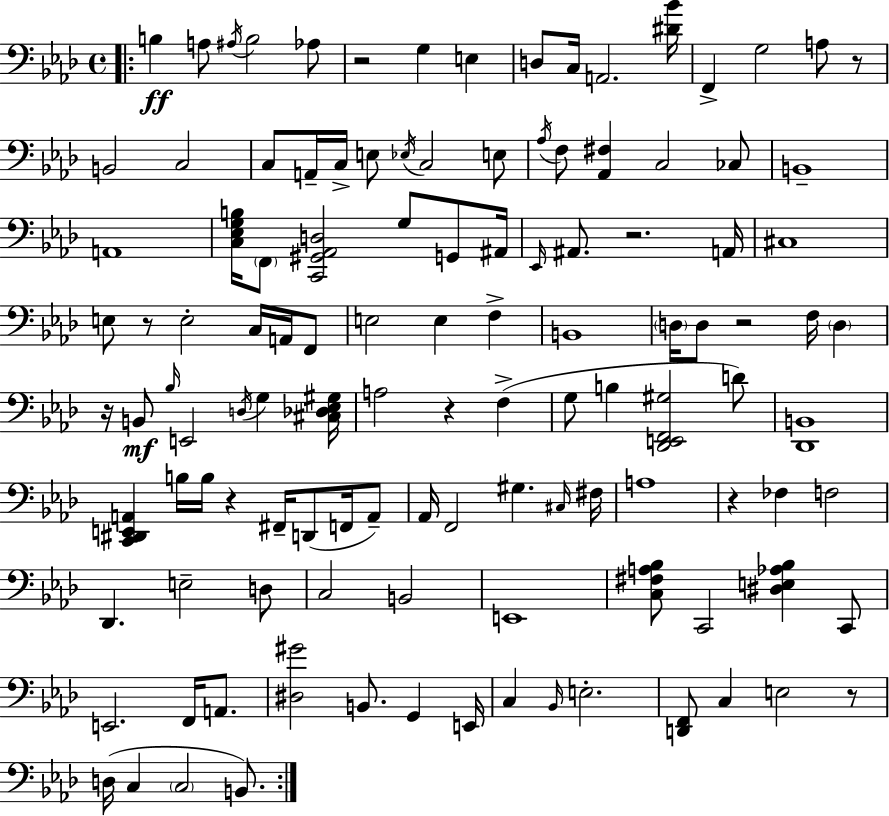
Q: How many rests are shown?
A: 10